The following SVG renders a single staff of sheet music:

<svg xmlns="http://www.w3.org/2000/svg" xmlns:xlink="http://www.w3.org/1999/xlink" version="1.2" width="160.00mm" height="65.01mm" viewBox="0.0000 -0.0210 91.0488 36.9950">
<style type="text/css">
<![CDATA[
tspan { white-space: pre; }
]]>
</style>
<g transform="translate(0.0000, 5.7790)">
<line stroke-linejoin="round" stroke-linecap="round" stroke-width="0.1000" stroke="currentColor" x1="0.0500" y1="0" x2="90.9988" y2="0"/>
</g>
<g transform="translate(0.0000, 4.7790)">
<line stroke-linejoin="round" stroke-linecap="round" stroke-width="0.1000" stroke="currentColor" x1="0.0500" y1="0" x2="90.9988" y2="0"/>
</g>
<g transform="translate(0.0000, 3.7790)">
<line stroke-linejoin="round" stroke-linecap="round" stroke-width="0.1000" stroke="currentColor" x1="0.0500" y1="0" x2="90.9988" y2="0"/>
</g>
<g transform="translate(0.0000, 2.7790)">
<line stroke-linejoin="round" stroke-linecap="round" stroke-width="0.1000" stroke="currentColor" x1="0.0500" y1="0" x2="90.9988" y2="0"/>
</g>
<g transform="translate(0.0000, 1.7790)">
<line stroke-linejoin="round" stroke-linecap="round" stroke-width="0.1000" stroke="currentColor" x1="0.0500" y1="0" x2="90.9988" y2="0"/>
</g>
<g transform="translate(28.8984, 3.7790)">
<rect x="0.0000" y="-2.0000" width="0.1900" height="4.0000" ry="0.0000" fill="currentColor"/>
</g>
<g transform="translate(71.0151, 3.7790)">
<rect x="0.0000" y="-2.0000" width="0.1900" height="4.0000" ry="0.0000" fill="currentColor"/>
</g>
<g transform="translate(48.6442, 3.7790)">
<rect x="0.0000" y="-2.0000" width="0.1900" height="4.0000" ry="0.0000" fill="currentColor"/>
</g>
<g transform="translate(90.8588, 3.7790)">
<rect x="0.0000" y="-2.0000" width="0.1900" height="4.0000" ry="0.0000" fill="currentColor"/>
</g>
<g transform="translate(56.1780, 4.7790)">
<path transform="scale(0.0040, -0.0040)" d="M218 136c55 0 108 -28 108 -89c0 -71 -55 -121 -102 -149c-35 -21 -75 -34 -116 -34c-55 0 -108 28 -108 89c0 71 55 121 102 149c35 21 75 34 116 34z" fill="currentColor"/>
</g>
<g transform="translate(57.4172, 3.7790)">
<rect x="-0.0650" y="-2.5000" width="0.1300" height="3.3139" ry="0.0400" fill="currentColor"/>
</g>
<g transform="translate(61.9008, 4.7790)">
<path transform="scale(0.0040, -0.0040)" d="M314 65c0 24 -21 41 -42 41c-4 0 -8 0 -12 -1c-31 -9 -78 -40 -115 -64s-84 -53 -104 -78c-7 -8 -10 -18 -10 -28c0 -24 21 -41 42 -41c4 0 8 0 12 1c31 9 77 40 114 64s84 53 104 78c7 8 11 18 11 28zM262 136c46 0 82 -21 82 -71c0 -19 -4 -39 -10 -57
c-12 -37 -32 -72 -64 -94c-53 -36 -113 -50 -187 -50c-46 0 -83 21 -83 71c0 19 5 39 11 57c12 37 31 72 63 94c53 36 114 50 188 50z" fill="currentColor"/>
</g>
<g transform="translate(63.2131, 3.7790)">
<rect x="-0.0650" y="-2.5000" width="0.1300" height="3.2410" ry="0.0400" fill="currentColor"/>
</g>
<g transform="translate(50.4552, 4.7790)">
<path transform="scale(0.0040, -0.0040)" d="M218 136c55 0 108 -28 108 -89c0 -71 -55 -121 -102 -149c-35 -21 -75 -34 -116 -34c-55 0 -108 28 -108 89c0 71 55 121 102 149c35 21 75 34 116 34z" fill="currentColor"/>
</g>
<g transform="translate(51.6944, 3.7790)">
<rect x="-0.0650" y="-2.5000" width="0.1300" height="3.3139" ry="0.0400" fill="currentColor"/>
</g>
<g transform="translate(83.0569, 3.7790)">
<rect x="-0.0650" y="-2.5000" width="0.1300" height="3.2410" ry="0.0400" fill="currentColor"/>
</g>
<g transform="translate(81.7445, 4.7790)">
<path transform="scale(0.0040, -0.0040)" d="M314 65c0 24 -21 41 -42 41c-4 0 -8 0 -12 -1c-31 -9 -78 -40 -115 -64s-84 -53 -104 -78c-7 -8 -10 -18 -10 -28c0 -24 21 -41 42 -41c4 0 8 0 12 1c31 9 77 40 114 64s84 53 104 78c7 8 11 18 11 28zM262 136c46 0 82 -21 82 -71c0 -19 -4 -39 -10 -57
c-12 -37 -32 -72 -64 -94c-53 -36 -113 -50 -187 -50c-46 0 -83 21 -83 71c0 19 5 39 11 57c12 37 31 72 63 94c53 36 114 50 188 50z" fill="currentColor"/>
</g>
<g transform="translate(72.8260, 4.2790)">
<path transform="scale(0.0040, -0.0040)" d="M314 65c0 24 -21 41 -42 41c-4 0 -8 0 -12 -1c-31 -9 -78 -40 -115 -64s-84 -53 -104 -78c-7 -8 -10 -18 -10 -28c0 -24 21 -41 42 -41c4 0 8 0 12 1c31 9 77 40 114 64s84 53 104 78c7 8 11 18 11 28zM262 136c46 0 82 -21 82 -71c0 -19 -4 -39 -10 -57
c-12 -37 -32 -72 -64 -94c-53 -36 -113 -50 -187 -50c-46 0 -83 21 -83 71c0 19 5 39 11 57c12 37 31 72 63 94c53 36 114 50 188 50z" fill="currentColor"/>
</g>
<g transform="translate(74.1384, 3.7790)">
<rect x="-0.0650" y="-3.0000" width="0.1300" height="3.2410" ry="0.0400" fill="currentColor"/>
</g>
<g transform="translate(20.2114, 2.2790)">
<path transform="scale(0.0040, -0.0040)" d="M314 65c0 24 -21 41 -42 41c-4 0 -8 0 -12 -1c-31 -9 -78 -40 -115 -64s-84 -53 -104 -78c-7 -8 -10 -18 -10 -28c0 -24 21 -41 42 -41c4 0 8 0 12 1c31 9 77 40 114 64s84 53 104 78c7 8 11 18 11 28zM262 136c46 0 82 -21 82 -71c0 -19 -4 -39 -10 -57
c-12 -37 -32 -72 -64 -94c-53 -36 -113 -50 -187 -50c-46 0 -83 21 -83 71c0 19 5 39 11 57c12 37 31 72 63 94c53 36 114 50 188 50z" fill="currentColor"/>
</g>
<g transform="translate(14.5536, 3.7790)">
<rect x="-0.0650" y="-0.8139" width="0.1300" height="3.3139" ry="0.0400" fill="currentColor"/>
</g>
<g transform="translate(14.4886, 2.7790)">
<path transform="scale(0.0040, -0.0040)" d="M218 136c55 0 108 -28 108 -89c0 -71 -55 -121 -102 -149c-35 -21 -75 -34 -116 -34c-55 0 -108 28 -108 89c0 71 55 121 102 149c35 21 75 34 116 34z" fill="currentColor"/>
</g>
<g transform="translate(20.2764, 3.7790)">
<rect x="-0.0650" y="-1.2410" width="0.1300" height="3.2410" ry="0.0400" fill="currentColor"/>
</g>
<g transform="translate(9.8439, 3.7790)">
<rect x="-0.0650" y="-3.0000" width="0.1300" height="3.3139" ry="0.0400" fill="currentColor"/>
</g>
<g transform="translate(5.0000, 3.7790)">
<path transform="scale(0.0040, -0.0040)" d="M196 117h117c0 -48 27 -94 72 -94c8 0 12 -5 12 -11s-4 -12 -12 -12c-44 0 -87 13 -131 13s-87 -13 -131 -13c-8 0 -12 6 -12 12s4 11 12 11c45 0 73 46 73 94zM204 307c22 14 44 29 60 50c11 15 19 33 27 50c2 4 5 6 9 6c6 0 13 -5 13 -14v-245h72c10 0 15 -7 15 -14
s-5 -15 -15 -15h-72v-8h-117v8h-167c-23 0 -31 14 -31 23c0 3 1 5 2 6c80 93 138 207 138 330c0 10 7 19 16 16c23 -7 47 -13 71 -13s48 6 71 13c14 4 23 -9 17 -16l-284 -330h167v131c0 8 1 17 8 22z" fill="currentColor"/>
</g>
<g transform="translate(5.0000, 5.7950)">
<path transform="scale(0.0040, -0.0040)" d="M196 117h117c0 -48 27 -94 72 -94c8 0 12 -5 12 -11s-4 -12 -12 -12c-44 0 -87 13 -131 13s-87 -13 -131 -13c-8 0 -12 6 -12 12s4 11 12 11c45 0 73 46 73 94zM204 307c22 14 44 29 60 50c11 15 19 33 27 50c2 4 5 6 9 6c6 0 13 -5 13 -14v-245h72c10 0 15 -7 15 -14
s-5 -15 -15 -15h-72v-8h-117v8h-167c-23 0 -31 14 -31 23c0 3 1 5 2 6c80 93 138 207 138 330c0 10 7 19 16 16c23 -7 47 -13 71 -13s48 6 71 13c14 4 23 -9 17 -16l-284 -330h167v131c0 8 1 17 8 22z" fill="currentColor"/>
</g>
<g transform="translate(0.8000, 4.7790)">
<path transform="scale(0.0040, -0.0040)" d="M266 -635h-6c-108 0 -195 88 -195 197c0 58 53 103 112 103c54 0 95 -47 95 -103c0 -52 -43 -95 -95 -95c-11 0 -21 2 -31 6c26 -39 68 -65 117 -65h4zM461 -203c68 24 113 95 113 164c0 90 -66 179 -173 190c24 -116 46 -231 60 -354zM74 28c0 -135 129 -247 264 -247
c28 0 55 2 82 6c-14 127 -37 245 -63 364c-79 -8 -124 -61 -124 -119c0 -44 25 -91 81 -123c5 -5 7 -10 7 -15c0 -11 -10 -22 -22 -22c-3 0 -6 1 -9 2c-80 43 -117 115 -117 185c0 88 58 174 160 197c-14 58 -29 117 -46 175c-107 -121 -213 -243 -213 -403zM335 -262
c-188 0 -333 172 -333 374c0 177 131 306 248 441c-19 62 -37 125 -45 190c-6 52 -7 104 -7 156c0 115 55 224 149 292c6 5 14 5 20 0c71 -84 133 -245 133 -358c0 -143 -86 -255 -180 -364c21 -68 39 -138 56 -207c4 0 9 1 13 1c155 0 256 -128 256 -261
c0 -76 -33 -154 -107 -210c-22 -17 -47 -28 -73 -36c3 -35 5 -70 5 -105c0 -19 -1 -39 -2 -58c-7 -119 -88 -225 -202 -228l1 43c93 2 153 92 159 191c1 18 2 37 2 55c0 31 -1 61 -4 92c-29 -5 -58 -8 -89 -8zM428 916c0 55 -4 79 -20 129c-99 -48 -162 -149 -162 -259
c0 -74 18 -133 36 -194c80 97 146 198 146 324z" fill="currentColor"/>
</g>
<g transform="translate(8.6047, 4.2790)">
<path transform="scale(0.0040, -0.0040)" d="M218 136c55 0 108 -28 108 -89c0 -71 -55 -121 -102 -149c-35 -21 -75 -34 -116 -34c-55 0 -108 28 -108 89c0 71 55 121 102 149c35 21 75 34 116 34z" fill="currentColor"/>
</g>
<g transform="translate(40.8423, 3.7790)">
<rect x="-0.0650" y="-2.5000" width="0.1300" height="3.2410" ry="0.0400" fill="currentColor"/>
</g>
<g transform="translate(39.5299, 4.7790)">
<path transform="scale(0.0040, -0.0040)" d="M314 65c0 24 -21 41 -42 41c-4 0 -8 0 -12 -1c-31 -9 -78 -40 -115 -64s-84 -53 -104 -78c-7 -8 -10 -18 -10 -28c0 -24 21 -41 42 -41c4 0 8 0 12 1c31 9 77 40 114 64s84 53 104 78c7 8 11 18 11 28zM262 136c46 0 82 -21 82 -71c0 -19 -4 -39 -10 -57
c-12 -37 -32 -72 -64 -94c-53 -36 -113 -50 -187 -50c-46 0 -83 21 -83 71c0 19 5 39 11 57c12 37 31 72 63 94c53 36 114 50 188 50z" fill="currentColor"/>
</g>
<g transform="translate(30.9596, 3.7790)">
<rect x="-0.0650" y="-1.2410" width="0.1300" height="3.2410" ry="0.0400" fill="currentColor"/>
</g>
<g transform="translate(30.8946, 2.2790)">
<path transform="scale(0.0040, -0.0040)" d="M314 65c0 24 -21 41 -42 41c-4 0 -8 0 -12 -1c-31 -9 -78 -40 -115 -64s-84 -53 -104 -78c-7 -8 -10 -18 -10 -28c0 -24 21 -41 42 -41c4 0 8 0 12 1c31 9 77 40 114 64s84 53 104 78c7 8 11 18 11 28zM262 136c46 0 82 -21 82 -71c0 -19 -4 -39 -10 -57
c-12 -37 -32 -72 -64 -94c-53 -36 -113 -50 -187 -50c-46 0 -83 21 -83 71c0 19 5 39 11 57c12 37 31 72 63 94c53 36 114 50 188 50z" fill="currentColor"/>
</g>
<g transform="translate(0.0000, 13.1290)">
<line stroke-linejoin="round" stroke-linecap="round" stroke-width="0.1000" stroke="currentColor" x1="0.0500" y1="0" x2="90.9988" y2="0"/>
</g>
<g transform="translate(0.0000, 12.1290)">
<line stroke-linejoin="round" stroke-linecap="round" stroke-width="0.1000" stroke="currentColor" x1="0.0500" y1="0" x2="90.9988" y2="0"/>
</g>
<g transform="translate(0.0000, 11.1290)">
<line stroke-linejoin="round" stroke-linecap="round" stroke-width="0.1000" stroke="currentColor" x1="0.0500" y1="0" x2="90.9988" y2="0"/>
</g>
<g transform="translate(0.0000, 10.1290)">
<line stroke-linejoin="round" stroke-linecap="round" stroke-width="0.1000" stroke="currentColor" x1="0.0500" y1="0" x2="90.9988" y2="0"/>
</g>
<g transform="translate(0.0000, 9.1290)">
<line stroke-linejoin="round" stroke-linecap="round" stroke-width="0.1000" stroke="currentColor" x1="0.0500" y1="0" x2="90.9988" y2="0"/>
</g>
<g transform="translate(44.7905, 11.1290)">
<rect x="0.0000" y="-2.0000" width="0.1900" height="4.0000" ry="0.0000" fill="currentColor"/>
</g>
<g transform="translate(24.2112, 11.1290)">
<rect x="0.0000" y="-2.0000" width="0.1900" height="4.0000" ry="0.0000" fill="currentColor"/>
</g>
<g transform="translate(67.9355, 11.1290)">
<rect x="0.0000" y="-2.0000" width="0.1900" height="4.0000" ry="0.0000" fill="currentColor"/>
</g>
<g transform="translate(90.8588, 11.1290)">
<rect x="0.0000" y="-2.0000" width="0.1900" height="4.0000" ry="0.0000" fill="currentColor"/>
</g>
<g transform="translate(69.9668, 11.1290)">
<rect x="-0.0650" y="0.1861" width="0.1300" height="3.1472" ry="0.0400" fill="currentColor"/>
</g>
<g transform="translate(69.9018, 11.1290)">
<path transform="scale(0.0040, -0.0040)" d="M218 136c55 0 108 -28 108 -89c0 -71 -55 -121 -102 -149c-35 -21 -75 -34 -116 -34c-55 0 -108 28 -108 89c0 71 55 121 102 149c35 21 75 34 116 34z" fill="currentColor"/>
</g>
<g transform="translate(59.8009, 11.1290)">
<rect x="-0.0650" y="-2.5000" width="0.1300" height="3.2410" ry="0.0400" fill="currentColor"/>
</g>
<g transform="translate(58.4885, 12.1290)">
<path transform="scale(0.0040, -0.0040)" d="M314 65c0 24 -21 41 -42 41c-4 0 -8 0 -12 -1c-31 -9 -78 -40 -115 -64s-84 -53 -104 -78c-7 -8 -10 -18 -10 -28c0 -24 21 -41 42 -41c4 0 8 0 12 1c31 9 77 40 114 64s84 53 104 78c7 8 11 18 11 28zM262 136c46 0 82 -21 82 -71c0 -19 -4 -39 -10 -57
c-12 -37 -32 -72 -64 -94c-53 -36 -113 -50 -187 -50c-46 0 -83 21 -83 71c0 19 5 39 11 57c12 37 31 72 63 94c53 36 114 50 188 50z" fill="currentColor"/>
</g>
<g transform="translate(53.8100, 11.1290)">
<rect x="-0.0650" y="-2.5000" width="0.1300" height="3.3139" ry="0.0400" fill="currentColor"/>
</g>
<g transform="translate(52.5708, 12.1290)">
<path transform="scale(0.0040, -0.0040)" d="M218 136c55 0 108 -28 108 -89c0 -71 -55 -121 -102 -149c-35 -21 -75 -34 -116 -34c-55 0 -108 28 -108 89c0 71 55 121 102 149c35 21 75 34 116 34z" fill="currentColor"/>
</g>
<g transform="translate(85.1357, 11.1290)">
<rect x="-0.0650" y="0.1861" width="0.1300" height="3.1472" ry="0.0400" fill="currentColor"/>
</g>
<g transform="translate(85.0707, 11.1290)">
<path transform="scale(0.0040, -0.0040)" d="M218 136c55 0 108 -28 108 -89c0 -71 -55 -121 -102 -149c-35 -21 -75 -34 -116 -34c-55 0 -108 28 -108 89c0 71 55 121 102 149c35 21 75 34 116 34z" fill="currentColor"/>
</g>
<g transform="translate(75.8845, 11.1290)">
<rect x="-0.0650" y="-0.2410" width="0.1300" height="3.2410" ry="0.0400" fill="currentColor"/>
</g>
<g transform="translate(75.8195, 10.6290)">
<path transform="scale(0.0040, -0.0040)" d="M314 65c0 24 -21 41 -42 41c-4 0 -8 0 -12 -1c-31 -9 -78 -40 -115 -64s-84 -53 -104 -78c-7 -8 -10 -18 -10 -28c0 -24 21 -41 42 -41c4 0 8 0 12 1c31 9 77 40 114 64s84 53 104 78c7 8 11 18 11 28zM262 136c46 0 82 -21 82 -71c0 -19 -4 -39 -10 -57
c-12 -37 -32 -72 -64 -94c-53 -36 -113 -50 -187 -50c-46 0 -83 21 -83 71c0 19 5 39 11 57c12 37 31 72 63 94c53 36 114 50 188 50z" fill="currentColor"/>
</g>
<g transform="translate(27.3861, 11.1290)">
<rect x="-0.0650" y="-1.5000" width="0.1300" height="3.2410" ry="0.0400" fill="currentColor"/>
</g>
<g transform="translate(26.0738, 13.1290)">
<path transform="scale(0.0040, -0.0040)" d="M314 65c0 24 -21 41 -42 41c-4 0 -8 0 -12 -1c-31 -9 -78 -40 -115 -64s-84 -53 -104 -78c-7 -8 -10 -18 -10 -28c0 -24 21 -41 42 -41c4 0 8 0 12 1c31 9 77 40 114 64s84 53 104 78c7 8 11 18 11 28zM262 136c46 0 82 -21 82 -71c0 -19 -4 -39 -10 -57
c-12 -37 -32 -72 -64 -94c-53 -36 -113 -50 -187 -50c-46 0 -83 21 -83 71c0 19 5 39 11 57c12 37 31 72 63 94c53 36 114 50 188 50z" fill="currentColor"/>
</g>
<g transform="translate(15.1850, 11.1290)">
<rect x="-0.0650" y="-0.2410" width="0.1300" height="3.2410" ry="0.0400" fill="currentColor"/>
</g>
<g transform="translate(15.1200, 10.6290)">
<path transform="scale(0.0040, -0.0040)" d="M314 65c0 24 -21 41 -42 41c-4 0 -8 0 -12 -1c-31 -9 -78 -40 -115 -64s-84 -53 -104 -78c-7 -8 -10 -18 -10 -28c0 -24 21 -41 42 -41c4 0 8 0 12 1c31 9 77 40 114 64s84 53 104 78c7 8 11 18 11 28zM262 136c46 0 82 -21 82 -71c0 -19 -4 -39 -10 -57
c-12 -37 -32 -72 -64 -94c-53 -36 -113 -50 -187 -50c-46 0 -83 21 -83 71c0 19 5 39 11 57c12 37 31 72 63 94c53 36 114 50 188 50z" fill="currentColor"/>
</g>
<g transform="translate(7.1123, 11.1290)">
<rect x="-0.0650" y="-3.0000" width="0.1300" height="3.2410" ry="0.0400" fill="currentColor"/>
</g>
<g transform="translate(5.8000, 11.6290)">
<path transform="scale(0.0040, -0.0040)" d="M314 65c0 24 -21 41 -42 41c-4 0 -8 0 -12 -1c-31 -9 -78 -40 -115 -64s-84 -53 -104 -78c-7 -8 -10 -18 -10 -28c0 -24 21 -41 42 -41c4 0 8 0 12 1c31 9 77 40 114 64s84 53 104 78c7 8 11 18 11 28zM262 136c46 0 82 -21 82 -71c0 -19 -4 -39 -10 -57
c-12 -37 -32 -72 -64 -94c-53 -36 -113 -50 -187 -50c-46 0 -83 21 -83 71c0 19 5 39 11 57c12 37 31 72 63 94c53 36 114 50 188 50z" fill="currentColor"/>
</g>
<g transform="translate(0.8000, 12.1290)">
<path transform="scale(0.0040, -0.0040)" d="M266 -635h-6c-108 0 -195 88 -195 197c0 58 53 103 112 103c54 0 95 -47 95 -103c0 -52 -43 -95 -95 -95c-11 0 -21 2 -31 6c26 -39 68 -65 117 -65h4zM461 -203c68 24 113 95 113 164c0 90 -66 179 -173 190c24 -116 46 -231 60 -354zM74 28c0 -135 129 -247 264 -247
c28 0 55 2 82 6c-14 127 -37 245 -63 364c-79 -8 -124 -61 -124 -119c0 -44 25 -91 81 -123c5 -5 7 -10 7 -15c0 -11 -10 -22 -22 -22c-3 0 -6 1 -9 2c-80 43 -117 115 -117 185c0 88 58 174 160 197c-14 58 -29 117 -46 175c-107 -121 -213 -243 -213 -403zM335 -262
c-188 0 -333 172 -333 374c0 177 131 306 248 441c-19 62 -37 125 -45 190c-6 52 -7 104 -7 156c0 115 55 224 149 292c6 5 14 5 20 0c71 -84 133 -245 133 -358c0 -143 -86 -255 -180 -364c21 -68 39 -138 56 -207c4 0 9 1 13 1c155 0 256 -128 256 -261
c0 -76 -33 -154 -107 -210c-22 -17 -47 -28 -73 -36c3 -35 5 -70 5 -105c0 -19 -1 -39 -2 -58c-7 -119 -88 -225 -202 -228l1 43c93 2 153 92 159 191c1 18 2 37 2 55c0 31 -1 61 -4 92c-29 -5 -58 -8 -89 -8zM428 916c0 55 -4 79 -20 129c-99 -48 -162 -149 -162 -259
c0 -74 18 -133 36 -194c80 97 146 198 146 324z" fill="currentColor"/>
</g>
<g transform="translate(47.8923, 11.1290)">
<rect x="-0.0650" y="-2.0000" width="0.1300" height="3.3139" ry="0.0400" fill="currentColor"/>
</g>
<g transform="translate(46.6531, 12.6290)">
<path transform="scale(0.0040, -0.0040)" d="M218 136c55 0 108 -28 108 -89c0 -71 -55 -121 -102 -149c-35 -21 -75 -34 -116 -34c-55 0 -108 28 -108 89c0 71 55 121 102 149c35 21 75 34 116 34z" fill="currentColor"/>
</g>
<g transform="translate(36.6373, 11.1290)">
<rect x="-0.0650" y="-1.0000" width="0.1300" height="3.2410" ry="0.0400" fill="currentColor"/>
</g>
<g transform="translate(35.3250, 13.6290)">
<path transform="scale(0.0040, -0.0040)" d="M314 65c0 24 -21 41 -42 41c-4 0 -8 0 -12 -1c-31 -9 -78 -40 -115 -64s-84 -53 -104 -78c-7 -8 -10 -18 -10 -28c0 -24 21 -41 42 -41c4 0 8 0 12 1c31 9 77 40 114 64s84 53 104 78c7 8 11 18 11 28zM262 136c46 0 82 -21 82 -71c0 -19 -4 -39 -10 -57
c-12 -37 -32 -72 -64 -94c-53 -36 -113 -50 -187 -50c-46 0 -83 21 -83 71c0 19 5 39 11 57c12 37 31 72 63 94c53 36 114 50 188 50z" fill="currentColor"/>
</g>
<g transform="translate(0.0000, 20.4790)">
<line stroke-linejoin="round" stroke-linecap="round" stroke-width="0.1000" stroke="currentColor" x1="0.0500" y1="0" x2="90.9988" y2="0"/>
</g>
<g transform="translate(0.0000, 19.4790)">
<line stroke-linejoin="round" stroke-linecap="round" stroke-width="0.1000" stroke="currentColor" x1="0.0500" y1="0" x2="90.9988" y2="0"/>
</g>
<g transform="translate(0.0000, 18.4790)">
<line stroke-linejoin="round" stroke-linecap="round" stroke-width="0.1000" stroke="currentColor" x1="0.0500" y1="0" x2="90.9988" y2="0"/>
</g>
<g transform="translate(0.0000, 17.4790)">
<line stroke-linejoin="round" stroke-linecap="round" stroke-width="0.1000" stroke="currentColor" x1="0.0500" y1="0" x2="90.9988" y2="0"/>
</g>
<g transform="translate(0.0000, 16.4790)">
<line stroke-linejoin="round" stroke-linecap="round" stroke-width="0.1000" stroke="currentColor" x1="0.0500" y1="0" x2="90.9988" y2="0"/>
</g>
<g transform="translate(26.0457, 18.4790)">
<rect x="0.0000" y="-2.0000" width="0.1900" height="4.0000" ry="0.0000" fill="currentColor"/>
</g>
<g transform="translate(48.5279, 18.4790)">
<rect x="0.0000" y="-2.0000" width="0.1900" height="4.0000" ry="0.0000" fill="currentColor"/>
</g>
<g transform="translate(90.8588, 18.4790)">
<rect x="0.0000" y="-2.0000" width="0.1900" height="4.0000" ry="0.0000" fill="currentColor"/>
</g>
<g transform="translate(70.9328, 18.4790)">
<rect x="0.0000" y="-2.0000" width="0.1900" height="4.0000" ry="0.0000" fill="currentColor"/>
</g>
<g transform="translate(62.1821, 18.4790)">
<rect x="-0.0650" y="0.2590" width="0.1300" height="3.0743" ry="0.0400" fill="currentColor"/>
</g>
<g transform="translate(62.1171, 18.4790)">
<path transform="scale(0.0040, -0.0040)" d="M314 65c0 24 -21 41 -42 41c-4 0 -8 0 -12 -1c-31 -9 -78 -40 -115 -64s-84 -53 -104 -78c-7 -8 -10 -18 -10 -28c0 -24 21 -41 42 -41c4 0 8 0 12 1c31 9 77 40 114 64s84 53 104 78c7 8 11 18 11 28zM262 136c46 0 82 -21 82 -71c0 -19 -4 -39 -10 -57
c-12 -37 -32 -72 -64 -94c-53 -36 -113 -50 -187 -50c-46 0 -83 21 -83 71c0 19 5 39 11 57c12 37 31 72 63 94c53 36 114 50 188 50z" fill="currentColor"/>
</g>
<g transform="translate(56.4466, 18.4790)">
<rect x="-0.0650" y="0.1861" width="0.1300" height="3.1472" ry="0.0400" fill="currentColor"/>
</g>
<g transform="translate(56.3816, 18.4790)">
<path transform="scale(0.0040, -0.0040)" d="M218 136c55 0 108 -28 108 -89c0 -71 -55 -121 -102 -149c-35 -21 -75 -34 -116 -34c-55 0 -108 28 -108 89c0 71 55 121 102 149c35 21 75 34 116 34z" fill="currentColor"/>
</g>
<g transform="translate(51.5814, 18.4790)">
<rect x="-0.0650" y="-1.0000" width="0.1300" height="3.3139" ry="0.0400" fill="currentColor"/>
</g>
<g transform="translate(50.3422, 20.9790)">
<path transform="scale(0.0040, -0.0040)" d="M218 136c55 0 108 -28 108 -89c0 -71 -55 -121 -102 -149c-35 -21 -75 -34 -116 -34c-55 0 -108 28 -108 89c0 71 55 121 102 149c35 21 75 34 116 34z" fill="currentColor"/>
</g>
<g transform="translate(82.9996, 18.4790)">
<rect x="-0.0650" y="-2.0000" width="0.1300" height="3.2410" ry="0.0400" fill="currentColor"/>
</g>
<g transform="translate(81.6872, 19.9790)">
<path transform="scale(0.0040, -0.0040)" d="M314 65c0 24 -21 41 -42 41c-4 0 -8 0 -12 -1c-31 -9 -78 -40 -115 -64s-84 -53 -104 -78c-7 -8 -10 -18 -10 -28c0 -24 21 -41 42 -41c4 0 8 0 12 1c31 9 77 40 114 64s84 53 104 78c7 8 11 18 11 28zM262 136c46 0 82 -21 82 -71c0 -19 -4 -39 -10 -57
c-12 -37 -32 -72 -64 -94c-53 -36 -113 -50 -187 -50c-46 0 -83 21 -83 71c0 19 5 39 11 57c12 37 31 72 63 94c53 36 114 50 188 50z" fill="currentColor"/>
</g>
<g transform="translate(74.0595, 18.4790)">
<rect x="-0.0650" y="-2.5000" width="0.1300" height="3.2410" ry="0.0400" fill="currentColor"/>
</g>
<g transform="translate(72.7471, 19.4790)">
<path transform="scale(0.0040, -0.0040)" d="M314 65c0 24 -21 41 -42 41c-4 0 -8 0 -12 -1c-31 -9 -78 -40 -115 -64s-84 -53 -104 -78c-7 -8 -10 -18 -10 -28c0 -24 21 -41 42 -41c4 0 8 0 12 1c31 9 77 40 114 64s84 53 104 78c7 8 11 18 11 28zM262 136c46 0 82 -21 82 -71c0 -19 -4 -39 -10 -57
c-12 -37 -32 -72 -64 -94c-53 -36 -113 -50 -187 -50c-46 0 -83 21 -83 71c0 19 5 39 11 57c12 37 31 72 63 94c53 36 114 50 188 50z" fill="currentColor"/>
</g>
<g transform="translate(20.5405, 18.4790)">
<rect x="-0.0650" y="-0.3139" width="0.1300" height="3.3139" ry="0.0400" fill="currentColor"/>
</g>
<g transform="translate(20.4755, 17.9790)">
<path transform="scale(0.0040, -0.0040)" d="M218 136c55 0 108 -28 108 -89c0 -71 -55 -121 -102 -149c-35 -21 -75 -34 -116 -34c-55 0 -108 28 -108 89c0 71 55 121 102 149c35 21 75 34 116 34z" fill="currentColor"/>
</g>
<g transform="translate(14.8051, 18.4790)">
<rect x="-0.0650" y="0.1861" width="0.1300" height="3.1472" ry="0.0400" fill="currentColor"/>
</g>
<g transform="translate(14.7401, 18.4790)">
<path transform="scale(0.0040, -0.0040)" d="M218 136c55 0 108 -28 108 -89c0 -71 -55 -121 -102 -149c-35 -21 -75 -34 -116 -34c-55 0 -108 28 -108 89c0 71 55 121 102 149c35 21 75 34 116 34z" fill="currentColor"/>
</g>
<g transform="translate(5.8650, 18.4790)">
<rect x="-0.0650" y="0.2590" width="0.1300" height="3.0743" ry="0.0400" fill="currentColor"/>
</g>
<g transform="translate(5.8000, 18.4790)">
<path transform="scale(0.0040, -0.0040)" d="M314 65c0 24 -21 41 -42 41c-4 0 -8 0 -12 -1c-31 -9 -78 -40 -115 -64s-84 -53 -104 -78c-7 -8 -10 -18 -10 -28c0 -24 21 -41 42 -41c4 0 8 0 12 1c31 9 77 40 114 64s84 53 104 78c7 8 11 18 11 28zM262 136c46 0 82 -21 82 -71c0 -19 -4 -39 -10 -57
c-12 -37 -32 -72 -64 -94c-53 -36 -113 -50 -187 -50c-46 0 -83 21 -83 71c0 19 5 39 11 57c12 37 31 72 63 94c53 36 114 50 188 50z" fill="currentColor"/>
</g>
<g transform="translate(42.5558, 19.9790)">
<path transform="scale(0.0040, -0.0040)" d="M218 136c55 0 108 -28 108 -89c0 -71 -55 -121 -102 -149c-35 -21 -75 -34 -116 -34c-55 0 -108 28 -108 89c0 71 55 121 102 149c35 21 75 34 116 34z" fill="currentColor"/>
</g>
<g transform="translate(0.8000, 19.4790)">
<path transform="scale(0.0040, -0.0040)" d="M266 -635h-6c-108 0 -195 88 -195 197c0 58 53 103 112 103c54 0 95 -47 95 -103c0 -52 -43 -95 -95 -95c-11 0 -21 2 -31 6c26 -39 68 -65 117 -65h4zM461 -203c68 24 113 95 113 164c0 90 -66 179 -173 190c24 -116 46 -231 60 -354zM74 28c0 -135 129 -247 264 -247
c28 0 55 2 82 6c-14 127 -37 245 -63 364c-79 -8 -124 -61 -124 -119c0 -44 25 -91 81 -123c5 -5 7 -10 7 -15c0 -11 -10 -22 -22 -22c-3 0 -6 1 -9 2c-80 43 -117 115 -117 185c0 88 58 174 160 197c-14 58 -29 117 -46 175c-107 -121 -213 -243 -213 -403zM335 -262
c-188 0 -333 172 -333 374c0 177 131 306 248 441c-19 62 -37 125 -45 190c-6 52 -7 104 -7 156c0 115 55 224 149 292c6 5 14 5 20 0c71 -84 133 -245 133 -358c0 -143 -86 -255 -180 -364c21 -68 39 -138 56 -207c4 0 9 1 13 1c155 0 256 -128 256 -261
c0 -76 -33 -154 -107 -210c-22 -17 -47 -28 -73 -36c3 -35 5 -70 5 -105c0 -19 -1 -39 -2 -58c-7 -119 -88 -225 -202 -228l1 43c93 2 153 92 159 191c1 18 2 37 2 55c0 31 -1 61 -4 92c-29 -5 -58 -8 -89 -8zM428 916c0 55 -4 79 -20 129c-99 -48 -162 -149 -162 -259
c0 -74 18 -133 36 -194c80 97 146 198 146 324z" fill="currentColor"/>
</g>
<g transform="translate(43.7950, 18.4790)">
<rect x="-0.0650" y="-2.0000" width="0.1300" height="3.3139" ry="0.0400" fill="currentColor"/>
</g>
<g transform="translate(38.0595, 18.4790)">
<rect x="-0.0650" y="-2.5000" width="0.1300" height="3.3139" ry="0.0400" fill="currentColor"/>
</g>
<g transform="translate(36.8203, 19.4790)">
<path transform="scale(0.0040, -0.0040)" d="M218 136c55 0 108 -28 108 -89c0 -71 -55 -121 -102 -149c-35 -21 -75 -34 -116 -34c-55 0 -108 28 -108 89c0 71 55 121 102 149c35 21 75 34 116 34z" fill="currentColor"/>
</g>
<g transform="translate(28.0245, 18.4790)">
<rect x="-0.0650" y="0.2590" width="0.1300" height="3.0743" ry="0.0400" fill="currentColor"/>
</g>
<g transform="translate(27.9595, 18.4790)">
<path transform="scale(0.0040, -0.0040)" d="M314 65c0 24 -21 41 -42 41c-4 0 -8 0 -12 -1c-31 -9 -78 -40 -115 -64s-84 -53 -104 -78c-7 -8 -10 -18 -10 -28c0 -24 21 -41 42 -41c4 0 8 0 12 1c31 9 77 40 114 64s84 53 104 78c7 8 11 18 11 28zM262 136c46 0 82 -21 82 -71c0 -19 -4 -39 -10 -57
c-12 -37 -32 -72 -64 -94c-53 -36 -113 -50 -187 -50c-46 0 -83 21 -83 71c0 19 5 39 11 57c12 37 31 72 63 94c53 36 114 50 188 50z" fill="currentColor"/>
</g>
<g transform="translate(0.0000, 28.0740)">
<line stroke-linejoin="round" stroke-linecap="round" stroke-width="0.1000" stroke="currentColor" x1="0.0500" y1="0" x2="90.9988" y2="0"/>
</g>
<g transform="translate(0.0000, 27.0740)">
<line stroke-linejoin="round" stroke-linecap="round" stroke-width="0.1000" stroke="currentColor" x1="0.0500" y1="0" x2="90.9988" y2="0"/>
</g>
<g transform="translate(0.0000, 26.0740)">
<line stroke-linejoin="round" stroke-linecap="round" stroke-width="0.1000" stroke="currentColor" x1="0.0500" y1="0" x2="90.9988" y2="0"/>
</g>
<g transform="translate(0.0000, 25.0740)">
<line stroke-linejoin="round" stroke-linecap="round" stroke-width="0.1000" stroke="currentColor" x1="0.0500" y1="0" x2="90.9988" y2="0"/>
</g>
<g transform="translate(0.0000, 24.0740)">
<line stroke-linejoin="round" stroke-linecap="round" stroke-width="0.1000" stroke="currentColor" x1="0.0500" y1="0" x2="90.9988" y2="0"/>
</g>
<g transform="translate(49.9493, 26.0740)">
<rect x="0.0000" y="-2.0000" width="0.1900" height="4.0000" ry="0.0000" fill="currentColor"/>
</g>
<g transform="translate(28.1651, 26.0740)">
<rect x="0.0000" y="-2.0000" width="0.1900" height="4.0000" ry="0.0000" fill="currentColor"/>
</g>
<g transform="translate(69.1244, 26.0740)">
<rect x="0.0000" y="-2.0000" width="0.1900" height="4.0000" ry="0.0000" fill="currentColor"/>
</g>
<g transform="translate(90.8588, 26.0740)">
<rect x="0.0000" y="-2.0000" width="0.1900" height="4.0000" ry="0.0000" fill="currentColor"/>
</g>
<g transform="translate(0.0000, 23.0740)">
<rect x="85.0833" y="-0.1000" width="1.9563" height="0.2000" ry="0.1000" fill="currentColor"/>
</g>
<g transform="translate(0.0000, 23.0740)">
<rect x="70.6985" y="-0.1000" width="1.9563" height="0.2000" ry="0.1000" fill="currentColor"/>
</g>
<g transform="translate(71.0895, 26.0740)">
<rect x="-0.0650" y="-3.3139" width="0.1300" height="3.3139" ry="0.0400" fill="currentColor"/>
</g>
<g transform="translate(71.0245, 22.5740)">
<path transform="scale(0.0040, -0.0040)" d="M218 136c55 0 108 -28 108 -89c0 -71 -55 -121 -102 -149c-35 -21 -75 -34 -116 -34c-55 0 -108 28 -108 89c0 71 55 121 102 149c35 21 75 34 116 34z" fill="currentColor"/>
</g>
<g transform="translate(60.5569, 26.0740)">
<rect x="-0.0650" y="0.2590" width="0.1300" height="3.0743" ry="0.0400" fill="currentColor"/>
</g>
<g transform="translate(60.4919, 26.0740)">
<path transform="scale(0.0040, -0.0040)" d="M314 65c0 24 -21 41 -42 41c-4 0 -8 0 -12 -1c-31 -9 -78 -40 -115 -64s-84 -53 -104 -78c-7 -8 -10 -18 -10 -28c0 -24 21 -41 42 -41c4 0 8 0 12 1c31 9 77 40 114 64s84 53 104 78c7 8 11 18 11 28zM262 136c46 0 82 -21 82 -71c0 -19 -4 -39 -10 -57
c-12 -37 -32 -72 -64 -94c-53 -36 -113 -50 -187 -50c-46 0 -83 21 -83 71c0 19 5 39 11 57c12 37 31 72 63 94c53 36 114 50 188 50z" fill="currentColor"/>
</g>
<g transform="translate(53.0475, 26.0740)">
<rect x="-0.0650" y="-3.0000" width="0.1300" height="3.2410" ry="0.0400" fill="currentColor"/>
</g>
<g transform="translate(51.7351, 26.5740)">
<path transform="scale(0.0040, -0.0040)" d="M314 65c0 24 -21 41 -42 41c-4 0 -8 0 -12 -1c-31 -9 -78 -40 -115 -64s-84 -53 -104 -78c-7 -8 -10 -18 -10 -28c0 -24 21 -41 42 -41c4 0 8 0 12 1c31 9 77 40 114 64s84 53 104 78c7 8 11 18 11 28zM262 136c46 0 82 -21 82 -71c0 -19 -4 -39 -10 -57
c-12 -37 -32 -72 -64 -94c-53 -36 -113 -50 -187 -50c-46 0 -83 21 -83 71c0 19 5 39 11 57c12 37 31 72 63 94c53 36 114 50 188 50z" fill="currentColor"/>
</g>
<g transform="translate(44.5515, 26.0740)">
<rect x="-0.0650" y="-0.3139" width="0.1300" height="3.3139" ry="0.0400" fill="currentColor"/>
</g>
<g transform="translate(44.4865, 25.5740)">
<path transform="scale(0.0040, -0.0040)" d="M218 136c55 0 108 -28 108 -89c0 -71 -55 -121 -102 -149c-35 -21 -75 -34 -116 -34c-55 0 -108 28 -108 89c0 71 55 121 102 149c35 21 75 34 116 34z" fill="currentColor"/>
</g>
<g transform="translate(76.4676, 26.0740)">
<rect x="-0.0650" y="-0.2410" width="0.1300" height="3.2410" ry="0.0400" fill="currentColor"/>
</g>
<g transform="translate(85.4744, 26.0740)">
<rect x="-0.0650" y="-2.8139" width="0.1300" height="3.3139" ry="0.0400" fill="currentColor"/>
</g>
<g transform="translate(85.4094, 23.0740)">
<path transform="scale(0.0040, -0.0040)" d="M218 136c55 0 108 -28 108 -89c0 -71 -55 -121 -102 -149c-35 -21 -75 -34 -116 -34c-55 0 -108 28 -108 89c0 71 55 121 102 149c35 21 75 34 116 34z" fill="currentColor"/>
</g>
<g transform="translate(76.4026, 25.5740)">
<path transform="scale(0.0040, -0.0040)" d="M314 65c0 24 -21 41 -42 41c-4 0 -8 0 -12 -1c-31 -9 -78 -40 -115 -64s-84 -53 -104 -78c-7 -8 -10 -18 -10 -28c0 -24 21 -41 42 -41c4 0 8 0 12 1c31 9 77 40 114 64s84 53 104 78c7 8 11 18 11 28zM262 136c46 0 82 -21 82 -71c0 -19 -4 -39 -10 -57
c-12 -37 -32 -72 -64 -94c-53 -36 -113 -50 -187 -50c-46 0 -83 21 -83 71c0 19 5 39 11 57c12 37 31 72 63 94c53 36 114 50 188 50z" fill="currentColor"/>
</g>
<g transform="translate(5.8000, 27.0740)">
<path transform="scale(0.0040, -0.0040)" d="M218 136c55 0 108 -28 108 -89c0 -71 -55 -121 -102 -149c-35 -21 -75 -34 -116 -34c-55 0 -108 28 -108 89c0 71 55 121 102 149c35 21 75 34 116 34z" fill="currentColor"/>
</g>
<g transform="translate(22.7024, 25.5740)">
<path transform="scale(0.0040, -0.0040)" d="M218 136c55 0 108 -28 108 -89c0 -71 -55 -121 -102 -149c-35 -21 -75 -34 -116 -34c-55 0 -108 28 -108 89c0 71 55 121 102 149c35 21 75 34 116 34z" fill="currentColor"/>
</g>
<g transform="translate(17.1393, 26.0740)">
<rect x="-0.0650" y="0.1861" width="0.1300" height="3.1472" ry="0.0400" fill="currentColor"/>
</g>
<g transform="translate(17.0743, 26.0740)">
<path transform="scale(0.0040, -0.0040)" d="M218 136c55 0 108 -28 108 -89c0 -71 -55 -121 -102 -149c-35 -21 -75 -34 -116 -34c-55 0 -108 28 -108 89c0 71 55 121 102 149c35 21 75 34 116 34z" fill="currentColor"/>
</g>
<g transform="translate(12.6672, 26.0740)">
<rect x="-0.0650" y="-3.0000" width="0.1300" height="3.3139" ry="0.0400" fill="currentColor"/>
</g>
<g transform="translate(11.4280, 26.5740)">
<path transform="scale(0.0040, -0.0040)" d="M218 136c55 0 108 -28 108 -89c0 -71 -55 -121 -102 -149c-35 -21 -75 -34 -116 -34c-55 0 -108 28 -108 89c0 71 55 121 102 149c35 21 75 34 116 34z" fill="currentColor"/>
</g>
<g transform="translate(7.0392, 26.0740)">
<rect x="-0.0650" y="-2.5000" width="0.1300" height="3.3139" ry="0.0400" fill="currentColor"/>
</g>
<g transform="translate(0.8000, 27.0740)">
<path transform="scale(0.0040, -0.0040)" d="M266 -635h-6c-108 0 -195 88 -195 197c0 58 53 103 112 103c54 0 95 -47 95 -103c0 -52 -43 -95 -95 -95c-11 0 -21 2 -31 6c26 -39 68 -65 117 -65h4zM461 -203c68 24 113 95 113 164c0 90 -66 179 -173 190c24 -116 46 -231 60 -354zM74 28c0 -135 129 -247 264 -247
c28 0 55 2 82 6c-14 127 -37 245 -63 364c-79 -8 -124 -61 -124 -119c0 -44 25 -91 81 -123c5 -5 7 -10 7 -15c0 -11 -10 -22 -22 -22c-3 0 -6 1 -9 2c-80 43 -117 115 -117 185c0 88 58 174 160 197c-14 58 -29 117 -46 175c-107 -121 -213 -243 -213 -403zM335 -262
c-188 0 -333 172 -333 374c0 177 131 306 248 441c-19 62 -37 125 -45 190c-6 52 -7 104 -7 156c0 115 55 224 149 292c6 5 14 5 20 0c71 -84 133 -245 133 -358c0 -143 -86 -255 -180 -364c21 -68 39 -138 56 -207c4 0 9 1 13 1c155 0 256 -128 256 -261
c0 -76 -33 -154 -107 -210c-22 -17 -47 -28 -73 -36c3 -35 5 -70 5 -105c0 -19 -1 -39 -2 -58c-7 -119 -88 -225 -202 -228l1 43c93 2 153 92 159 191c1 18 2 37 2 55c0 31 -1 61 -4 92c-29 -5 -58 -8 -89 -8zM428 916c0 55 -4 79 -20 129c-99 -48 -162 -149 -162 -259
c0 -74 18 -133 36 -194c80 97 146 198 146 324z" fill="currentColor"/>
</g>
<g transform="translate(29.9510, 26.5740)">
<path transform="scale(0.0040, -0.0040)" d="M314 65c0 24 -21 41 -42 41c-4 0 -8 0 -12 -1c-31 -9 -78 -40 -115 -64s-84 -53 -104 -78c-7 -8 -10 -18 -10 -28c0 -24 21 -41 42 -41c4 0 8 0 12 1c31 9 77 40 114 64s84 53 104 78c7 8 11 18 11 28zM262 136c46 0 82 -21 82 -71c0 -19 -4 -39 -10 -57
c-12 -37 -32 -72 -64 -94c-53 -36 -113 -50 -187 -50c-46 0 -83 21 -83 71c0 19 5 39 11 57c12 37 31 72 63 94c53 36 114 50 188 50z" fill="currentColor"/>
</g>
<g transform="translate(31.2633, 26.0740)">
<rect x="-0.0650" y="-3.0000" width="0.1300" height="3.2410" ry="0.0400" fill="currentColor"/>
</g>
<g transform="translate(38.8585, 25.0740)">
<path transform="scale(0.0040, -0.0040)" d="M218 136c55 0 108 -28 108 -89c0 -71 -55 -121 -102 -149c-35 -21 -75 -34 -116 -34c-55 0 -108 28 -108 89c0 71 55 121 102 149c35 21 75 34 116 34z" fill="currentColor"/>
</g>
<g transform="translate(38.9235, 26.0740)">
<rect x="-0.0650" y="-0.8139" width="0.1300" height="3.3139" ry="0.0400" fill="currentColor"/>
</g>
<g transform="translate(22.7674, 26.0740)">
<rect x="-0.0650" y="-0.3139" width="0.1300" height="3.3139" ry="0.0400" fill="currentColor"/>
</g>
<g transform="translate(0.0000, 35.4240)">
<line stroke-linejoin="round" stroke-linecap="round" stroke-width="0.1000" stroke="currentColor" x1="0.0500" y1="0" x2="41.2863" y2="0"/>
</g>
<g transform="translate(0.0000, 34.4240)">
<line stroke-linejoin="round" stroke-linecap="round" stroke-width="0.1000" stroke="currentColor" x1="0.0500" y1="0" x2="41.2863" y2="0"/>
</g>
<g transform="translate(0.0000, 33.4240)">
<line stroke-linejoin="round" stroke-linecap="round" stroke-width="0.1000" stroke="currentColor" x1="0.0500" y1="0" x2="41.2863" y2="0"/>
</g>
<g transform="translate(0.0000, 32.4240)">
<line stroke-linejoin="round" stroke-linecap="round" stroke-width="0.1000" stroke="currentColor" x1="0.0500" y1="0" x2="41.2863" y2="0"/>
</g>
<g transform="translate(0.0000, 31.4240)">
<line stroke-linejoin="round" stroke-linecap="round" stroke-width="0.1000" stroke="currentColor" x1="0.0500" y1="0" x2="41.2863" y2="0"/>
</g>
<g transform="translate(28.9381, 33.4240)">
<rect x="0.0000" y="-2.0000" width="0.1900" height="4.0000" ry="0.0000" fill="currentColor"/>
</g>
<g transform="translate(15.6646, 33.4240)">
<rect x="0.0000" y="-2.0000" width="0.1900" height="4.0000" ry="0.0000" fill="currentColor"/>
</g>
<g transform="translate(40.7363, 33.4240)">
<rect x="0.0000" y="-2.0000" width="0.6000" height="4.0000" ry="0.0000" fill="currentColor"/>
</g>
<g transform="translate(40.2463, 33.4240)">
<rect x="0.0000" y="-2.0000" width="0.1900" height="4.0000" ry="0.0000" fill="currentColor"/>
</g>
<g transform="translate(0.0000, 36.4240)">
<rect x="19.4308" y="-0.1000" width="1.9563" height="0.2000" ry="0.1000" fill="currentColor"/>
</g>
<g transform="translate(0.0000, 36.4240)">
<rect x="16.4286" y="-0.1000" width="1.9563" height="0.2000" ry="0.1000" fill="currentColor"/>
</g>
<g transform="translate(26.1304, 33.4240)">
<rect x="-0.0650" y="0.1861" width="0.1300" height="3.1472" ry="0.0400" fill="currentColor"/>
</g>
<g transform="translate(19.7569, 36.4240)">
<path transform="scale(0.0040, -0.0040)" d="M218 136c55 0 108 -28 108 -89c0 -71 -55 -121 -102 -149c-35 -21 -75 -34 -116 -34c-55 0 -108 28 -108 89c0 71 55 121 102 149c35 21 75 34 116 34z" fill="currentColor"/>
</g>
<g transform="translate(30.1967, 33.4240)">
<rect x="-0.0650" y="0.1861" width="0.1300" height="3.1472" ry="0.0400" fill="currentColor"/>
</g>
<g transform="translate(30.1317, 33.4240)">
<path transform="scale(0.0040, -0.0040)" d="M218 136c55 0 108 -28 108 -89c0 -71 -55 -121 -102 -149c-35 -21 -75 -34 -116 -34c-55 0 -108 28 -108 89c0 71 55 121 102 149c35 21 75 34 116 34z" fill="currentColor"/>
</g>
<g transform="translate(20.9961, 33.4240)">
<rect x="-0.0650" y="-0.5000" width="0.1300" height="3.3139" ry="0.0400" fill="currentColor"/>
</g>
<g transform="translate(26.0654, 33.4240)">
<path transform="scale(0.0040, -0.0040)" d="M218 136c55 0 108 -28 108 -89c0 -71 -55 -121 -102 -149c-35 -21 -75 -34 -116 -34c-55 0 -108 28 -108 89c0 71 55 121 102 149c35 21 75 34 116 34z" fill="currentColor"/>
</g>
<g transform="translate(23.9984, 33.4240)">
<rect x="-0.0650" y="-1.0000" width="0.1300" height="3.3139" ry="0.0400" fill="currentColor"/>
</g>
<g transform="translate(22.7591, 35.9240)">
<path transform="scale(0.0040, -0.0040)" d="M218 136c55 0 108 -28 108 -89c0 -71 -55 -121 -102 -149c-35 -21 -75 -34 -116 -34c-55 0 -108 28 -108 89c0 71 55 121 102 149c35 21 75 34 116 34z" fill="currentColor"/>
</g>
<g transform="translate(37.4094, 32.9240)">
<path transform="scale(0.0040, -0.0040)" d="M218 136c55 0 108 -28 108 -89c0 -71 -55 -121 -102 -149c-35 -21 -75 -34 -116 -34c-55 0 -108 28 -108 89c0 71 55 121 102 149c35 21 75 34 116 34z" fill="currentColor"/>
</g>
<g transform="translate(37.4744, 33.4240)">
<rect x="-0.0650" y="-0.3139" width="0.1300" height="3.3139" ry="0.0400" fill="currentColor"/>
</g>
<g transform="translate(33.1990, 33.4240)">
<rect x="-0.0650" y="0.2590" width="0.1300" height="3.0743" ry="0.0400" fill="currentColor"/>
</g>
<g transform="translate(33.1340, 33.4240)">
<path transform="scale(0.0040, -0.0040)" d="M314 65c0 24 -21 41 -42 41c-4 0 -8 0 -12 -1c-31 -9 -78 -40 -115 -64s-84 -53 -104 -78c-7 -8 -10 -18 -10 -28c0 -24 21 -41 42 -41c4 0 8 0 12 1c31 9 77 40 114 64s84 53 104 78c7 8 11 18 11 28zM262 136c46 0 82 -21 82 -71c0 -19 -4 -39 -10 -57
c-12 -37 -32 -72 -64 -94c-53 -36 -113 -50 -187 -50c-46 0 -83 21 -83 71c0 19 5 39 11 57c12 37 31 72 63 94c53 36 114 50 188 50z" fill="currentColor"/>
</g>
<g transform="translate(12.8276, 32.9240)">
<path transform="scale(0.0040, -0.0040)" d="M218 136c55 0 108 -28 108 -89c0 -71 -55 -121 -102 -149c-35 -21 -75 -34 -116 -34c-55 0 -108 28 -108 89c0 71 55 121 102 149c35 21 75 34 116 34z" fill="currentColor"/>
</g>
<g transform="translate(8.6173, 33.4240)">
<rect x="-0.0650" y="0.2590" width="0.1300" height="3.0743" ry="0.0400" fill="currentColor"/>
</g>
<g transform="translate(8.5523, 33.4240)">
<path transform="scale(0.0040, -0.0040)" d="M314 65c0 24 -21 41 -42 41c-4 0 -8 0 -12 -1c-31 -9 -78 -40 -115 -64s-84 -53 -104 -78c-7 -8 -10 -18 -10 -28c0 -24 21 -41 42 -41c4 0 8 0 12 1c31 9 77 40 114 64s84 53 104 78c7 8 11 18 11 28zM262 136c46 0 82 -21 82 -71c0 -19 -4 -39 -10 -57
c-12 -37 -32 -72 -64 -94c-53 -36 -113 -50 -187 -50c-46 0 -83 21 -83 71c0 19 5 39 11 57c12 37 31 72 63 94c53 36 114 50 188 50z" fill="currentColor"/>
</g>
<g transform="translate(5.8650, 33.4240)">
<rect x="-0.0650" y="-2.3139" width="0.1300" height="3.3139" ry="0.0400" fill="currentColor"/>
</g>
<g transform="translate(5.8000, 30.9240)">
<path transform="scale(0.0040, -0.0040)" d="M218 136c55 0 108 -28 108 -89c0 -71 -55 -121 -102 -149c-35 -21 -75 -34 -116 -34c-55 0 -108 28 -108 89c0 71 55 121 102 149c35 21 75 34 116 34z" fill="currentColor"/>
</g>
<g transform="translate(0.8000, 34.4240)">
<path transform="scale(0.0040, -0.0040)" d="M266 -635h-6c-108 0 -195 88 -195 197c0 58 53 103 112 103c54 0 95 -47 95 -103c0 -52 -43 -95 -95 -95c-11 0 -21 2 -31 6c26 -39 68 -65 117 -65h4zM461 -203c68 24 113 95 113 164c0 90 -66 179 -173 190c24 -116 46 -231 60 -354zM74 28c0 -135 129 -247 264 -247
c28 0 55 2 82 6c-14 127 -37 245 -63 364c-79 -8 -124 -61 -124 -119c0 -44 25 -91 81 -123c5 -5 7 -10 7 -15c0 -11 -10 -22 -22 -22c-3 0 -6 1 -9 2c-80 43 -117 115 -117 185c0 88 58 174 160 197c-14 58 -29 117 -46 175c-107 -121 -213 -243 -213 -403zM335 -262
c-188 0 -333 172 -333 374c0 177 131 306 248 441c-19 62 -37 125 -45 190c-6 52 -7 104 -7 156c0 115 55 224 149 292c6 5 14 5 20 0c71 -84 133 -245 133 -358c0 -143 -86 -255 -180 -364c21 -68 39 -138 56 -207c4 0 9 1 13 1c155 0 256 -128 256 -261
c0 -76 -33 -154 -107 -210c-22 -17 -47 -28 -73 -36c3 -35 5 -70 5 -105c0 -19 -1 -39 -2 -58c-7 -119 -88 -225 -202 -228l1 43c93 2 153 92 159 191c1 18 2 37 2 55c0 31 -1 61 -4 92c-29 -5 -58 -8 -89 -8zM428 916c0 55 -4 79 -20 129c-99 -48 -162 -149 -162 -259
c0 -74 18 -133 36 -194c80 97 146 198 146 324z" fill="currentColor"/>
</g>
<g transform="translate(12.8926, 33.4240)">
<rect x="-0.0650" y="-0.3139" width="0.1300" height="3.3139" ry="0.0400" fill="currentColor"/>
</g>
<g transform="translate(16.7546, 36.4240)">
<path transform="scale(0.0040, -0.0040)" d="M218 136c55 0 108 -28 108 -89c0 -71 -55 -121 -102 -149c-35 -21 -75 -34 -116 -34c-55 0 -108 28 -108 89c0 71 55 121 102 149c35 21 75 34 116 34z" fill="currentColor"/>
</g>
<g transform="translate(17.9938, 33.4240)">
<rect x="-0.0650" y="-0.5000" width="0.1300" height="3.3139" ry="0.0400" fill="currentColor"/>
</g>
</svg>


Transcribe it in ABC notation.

X:1
T:
M:4/4
L:1/8
K:C
A2 d2 e4 | e4 G4 | G2 G2 G4 | A4 G4 |
A4 c4 | E4 D4 | F2 G2 G4 | B2 c4 B2 |
B4 B2 c2 | B4 G2 F2 | D2 B2 B4 | G4 F4 |
G2 A2 B2 c2 | A4 d2 c2 | A4 B4 | b2 c4 a2 |
g2 B4 c2 | C2 C2 D2 B2 | B2 B4 c2 |]